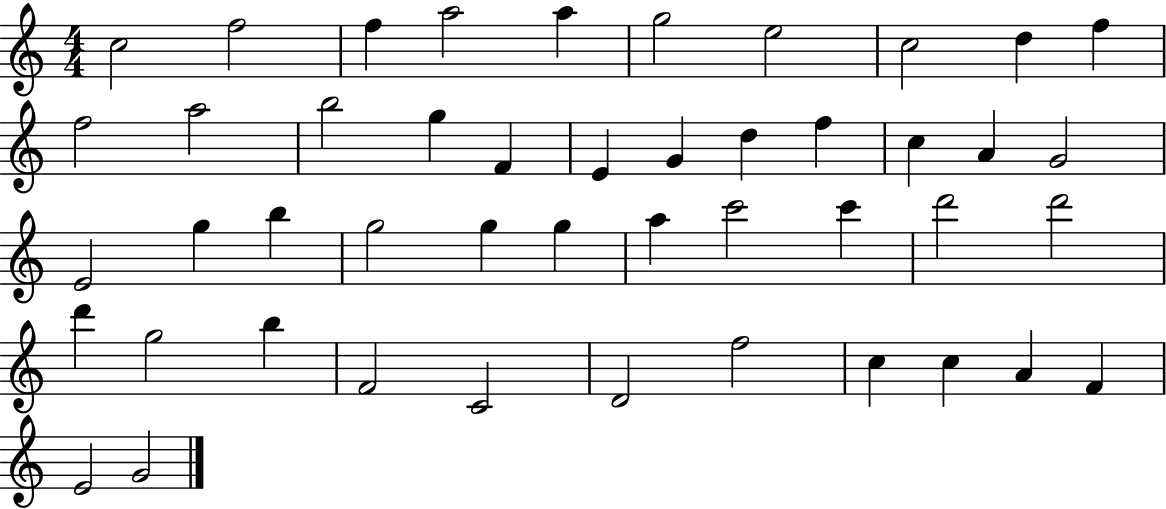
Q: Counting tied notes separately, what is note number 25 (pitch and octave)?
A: B5